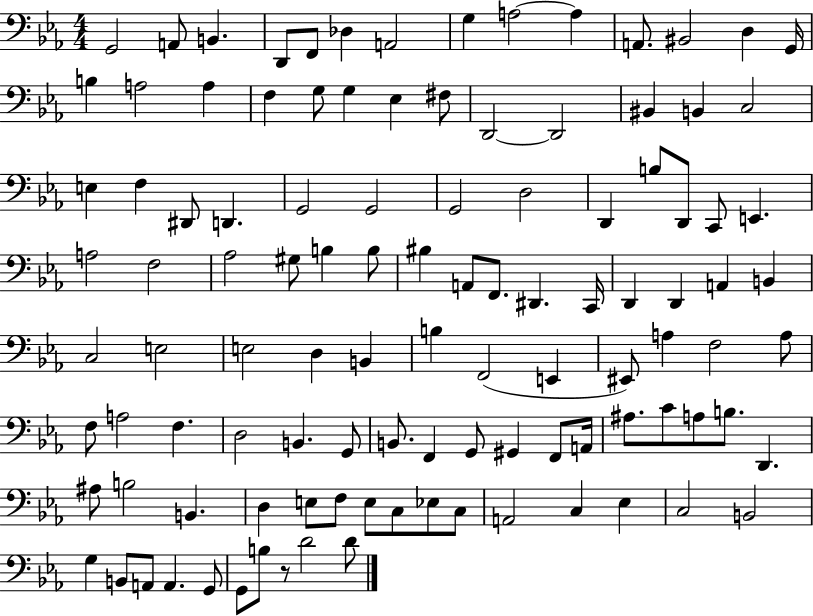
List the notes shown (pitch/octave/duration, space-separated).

G2/h A2/e B2/q. D2/e F2/e Db3/q A2/h G3/q A3/h A3/q A2/e. B#2/h D3/q G2/s B3/q A3/h A3/q F3/q G3/e G3/q Eb3/q F#3/e D2/h D2/h B#2/q B2/q C3/h E3/q F3/q D#2/e D2/q. G2/h G2/h G2/h D3/h D2/q B3/e D2/e C2/e E2/q. A3/h F3/h Ab3/h G#3/e B3/q B3/e B#3/q A2/e F2/e. D#2/q. C2/s D2/q D2/q A2/q B2/q C3/h E3/h E3/h D3/q B2/q B3/q F2/h E2/q E#2/e A3/q F3/h A3/e F3/e A3/h F3/q. D3/h B2/q. G2/e B2/e. F2/q G2/e G#2/q F2/e A2/s A#3/e. C4/e A3/e B3/e. D2/q. A#3/e B3/h B2/q. D3/q E3/e F3/e E3/e C3/e Eb3/e C3/e A2/h C3/q Eb3/q C3/h B2/h G3/q B2/e A2/e A2/q. G2/e G2/e B3/e R/e D4/h D4/e